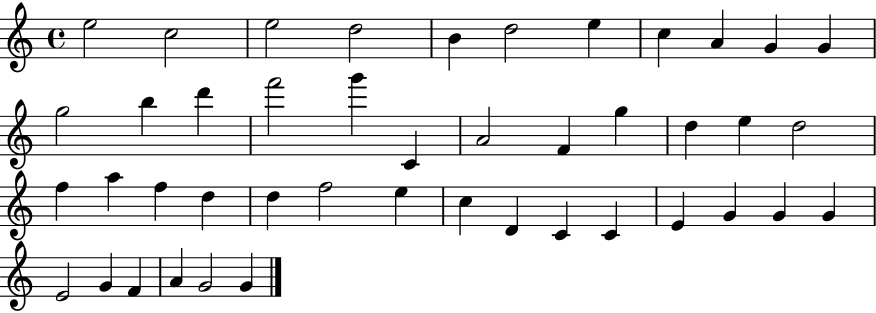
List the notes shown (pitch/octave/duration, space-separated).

E5/h C5/h E5/h D5/h B4/q D5/h E5/q C5/q A4/q G4/q G4/q G5/h B5/q D6/q F6/h G6/q C4/q A4/h F4/q G5/q D5/q E5/q D5/h F5/q A5/q F5/q D5/q D5/q F5/h E5/q C5/q D4/q C4/q C4/q E4/q G4/q G4/q G4/q E4/h G4/q F4/q A4/q G4/h G4/q